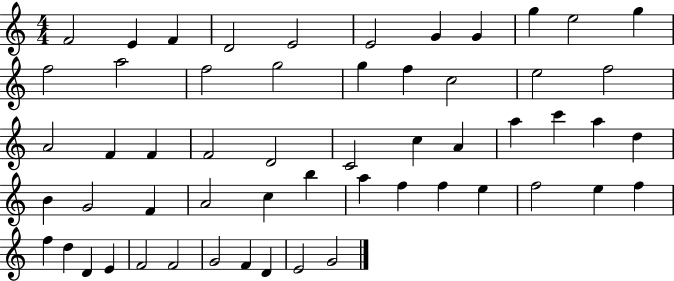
F4/h E4/q F4/q D4/h E4/h E4/h G4/q G4/q G5/q E5/h G5/q F5/h A5/h F5/h G5/h G5/q F5/q C5/h E5/h F5/h A4/h F4/q F4/q F4/h D4/h C4/h C5/q A4/q A5/q C6/q A5/q D5/q B4/q G4/h F4/q A4/h C5/q B5/q A5/q F5/q F5/q E5/q F5/h E5/q F5/q F5/q D5/q D4/q E4/q F4/h F4/h G4/h F4/q D4/q E4/h G4/h